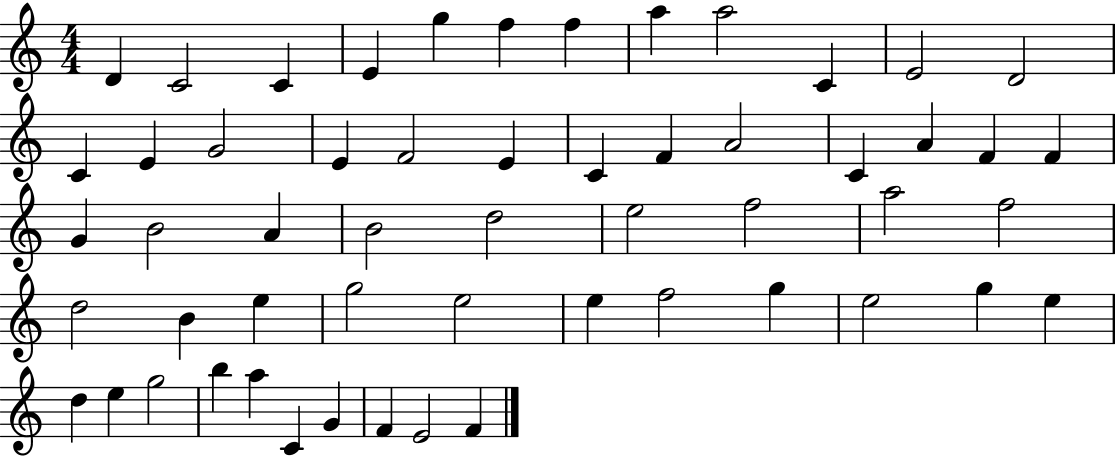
D4/q C4/h C4/q E4/q G5/q F5/q F5/q A5/q A5/h C4/q E4/h D4/h C4/q E4/q G4/h E4/q F4/h E4/q C4/q F4/q A4/h C4/q A4/q F4/q F4/q G4/q B4/h A4/q B4/h D5/h E5/h F5/h A5/h F5/h D5/h B4/q E5/q G5/h E5/h E5/q F5/h G5/q E5/h G5/q E5/q D5/q E5/q G5/h B5/q A5/q C4/q G4/q F4/q E4/h F4/q